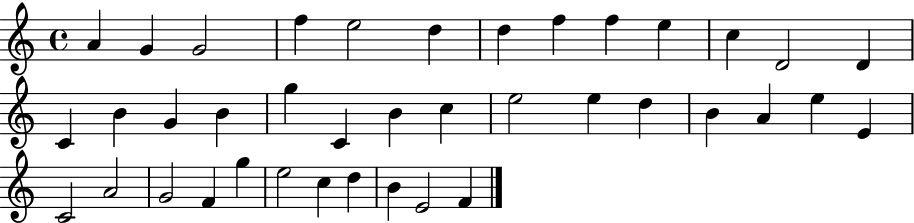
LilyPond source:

{
  \clef treble
  \time 4/4
  \defaultTimeSignature
  \key c \major
  a'4 g'4 g'2 | f''4 e''2 d''4 | d''4 f''4 f''4 e''4 | c''4 d'2 d'4 | \break c'4 b'4 g'4 b'4 | g''4 c'4 b'4 c''4 | e''2 e''4 d''4 | b'4 a'4 e''4 e'4 | \break c'2 a'2 | g'2 f'4 g''4 | e''2 c''4 d''4 | b'4 e'2 f'4 | \break \bar "|."
}